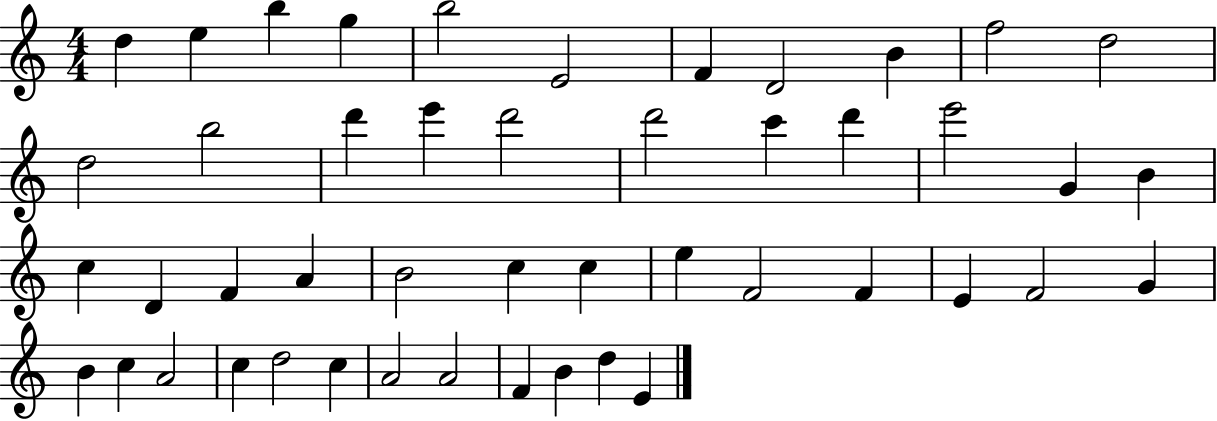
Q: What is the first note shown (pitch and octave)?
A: D5